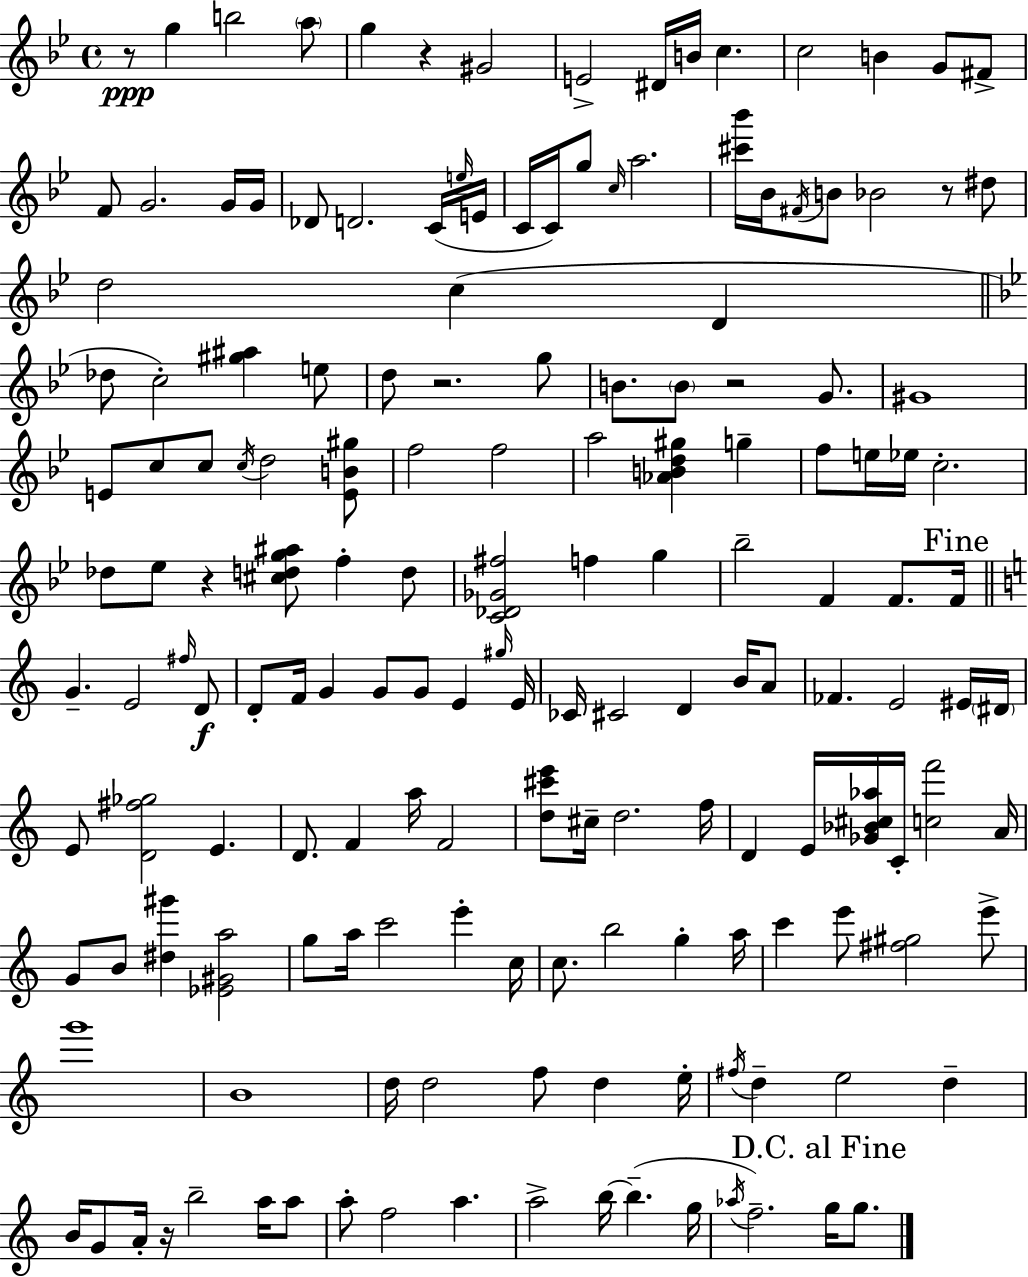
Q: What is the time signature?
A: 4/4